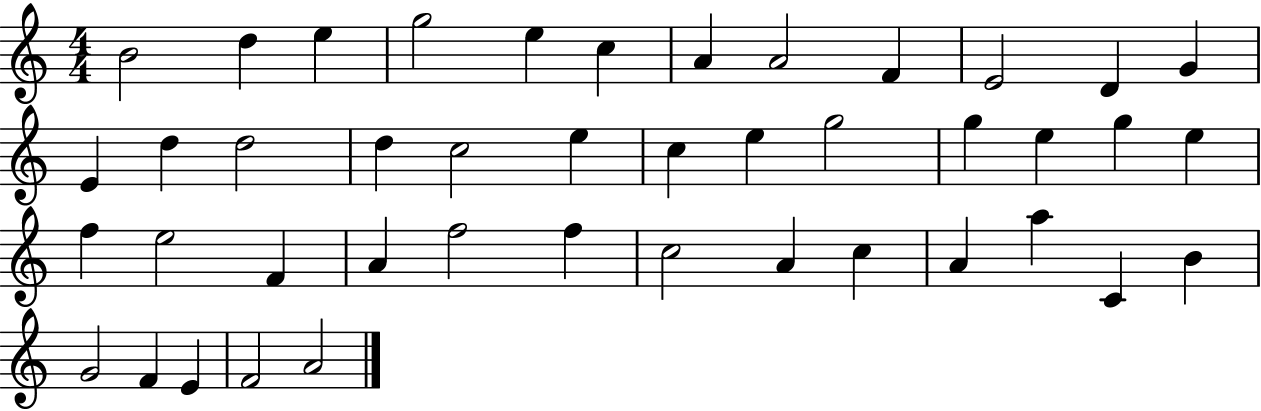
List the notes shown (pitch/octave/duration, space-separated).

B4/h D5/q E5/q G5/h E5/q C5/q A4/q A4/h F4/q E4/h D4/q G4/q E4/q D5/q D5/h D5/q C5/h E5/q C5/q E5/q G5/h G5/q E5/q G5/q E5/q F5/q E5/h F4/q A4/q F5/h F5/q C5/h A4/q C5/q A4/q A5/q C4/q B4/q G4/h F4/q E4/q F4/h A4/h